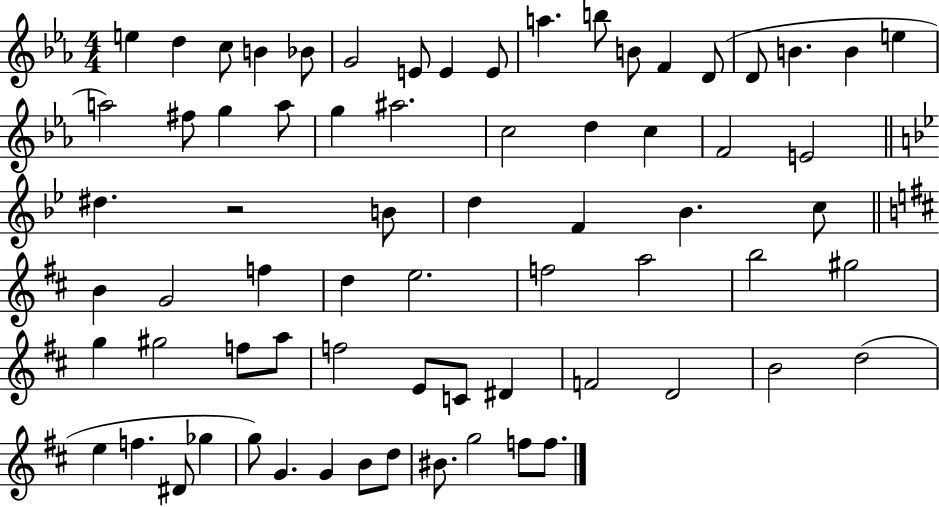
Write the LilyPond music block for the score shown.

{
  \clef treble
  \numericTimeSignature
  \time 4/4
  \key ees \major
  e''4 d''4 c''8 b'4 bes'8 | g'2 e'8 e'4 e'8 | a''4. b''8 b'8 f'4 d'8( | d'8 b'4. b'4 e''4 | \break a''2) fis''8 g''4 a''8 | g''4 ais''2. | c''2 d''4 c''4 | f'2 e'2 | \break \bar "||" \break \key bes \major dis''4. r2 b'8 | d''4 f'4 bes'4. c''8 | \bar "||" \break \key b \minor b'4 g'2 f''4 | d''4 e''2. | f''2 a''2 | b''2 gis''2 | \break g''4 gis''2 f''8 a''8 | f''2 e'8 c'8 dis'4 | f'2 d'2 | b'2 d''2( | \break e''4 f''4. dis'8 ges''4 | g''8) g'4. g'4 b'8 d''8 | bis'8. g''2 f''8 f''8. | \bar "|."
}